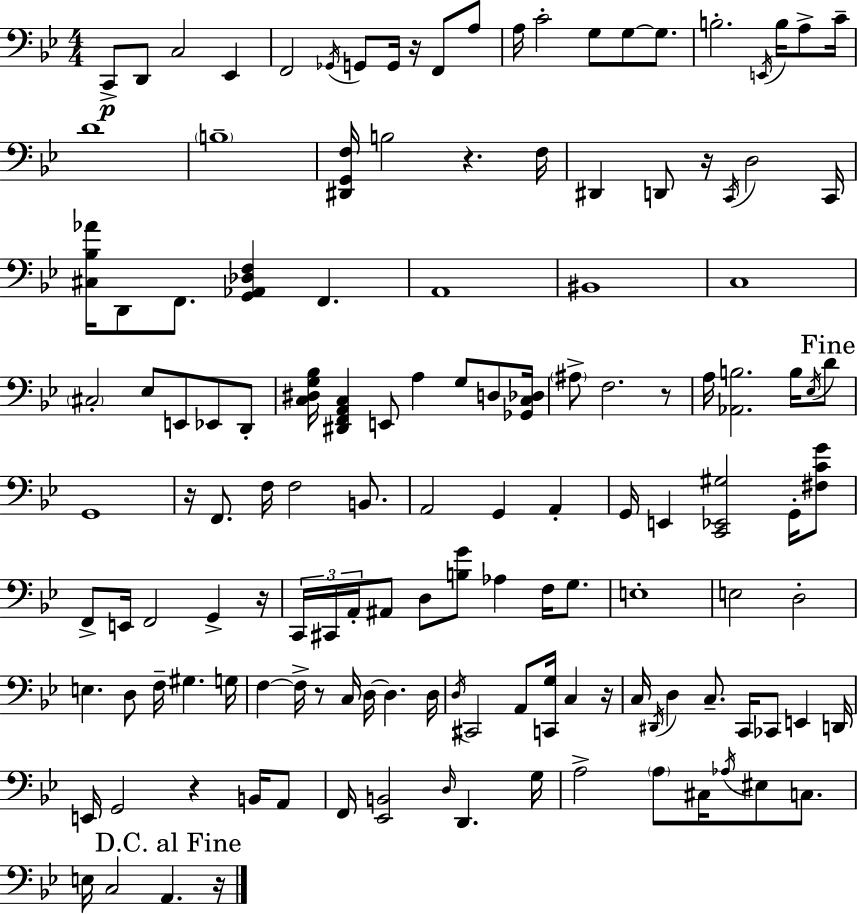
X:1
T:
M:4/4
L:1/8
K:Bb clef=bass
!p!!accent!C,, D,, C,4 E,,2 | F,,4 {/_G,,/2} =G,, =G,,/2 z/2 F,, A, | A,/2 .C4 G, G,- G,3/2 | .=B,6 {/=E,,/2} =B,/2 !accent!A, !tenuto!C/2 |
D8 | !tenuto!=B,8 | [^D,,G,,F,]/2 =B,4 z3 F,/2 | ^D,,2 =D,, z/2 {/C,,/2} =D,4 C,,/2 |
[^C,B,_A]/2 D,, F,,3/2 [G,,_A,,_D,F,]2 F,,3 | A,,8 | ^B,,8 | C,8 |
.^C,4 E, =E,, _E,, .D,, | [C,^D,G,B,]/2 [^D,,F,,A,,C,]2 =E,, A,2 G, =D, [_G,,C,_D,]/2 | !accent!^A, F,6 z | A,/2 [_A,,=B,]6 =B,/2 {/E,/2} D "^Fine"|
G,,8 | z/2 F,,3/2 F,/2 F,4 =B,,3/2 | A,,4 G,,2 .A,,2 | G,,/2 =E,,2 [C,,_E,,^G,]4 .=G,,/2 [^F,C=G] |
!accent!F,, =E,,/2 F,,4 !accent!G,,2 z/2 | (3C,,/2 ^C,,/2 .A,,/2 ^A,, D, [=B,G] _A,2 F,/2 G,3/2 | .=E,8 | =E,4 .D,4 |
=E,3 D, !tenuto!F,/2 ^G,3 =G,/2 | F,2- !accent!F,/2 z C,/2 D,/2- D,3 D,/2 | {/D,/2} ^C,,4 A,, [=C,,G,]/2 =C,2 z/2 | C,/2 {/^D,,/2} =D,2 !tenuto!C,3/2 C,,/2 _C,, =E,,2 =D,,/2 |
=E,,/2 G,,4 z2 =B,,/2 A,, | F,,/2 [E,,=B,,]4 {D,/2} D,,3 G,/2 | !accent!A,4 A, ^C,/2 {/_A,/2} ^E, =C,3/2 | =E,/2 C,4 A,,3 z/2 "^D.C. al Fine"|]